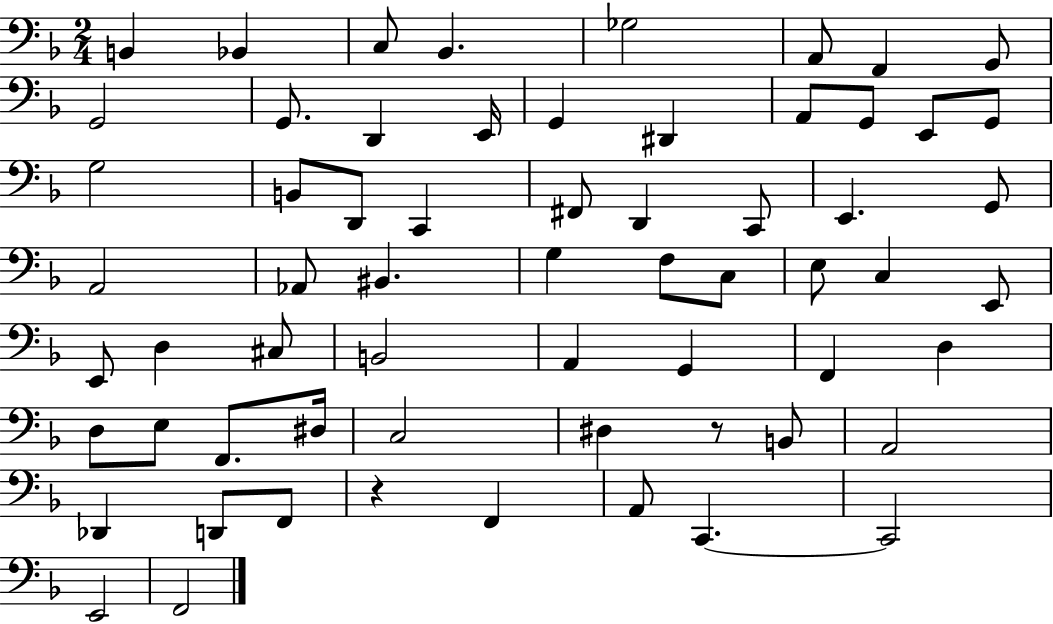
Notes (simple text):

B2/q Bb2/q C3/e Bb2/q. Gb3/h A2/e F2/q G2/e G2/h G2/e. D2/q E2/s G2/q D#2/q A2/e G2/e E2/e G2/e G3/h B2/e D2/e C2/q F#2/e D2/q C2/e E2/q. G2/e A2/h Ab2/e B#2/q. G3/q F3/e C3/e E3/e C3/q E2/e E2/e D3/q C#3/e B2/h A2/q G2/q F2/q D3/q D3/e E3/e F2/e. D#3/s C3/h D#3/q R/e B2/e A2/h Db2/q D2/e F2/e R/q F2/q A2/e C2/q. C2/h E2/h F2/h